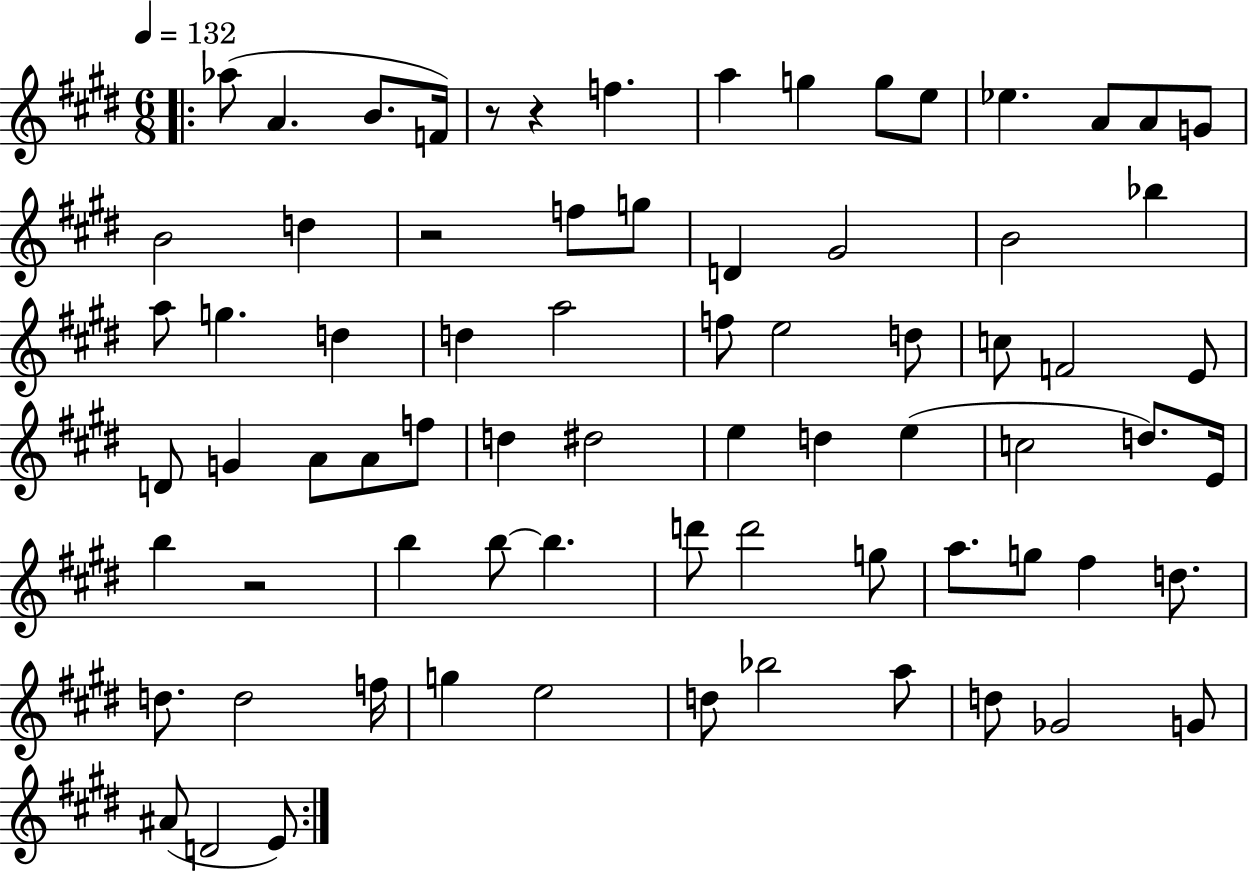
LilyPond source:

{
  \clef treble
  \numericTimeSignature
  \time 6/8
  \key e \major
  \tempo 4 = 132
  \repeat volta 2 { \bar ".|:" aes''8( a'4. b'8. f'16) | r8 r4 f''4. | a''4 g''4 g''8 e''8 | ees''4. a'8 a'8 g'8 | \break b'2 d''4 | r2 f''8 g''8 | d'4 gis'2 | b'2 bes''4 | \break a''8 g''4. d''4 | d''4 a''2 | f''8 e''2 d''8 | c''8 f'2 e'8 | \break d'8 g'4 a'8 a'8 f''8 | d''4 dis''2 | e''4 d''4 e''4( | c''2 d''8.) e'16 | \break b''4 r2 | b''4 b''8~ b''4. | d'''8 d'''2 g''8 | a''8. g''8 fis''4 d''8. | \break d''8. d''2 f''16 | g''4 e''2 | d''8 bes''2 a''8 | d''8 ges'2 g'8 | \break ais'8( d'2 e'8) | }
}